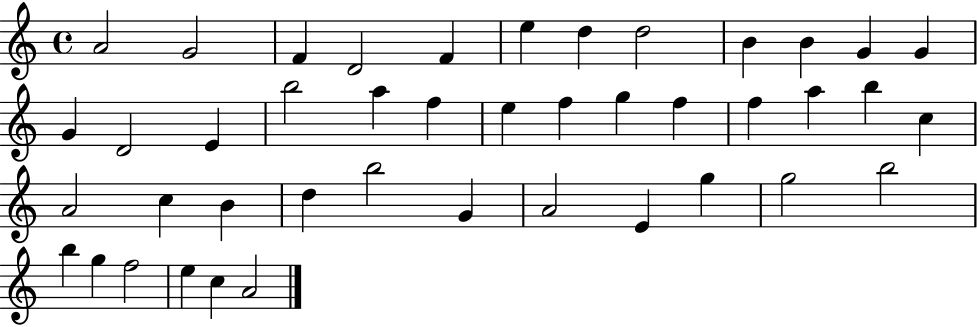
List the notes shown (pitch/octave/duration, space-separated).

A4/h G4/h F4/q D4/h F4/q E5/q D5/q D5/h B4/q B4/q G4/q G4/q G4/q D4/h E4/q B5/h A5/q F5/q E5/q F5/q G5/q F5/q F5/q A5/q B5/q C5/q A4/h C5/q B4/q D5/q B5/h G4/q A4/h E4/q G5/q G5/h B5/h B5/q G5/q F5/h E5/q C5/q A4/h